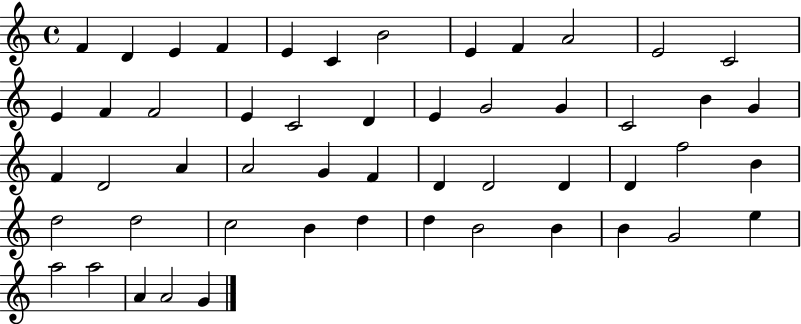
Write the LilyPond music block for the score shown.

{
  \clef treble
  \time 4/4
  \defaultTimeSignature
  \key c \major
  f'4 d'4 e'4 f'4 | e'4 c'4 b'2 | e'4 f'4 a'2 | e'2 c'2 | \break e'4 f'4 f'2 | e'4 c'2 d'4 | e'4 g'2 g'4 | c'2 b'4 g'4 | \break f'4 d'2 a'4 | a'2 g'4 f'4 | d'4 d'2 d'4 | d'4 f''2 b'4 | \break d''2 d''2 | c''2 b'4 d''4 | d''4 b'2 b'4 | b'4 g'2 e''4 | \break a''2 a''2 | a'4 a'2 g'4 | \bar "|."
}